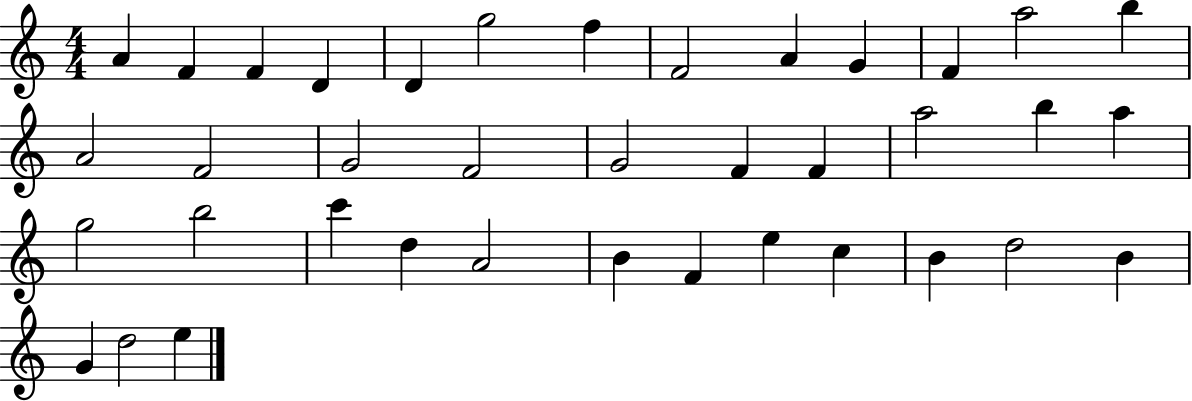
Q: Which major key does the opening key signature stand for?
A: C major